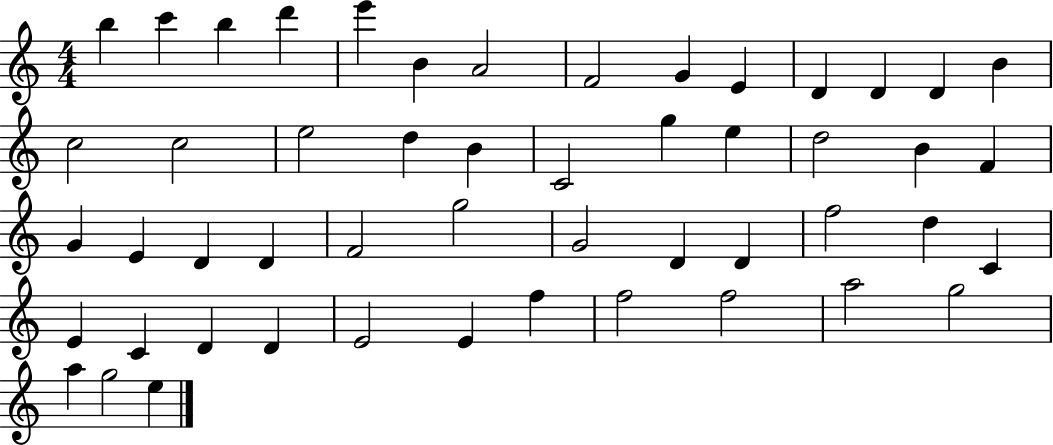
X:1
T:
M:4/4
L:1/8
K:C
b2 c'2 b2 d'2 | e'2 B2 A4 | F4 G2 E2 | D2 D2 D2 B2 |
c4 c4 | e4 d2 B2 | C4 g2 e2 | d4 B2 F2 |
G2 E2 D2 D2 | F4 g4 | G4 D2 D2 | f4 d2 C2 |
E2 C2 D2 D2 | E4 E2 f2 | f4 f4 | a4 g4 |
a2 g4 e2 |]